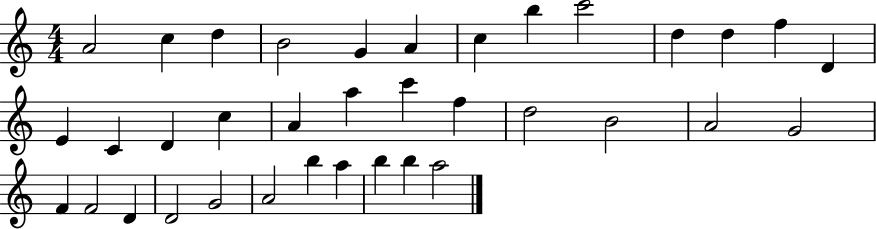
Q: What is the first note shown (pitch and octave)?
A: A4